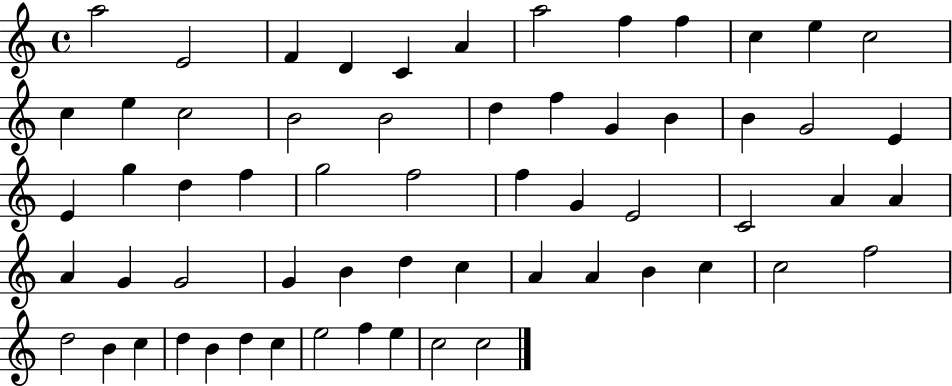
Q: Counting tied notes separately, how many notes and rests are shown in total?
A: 61